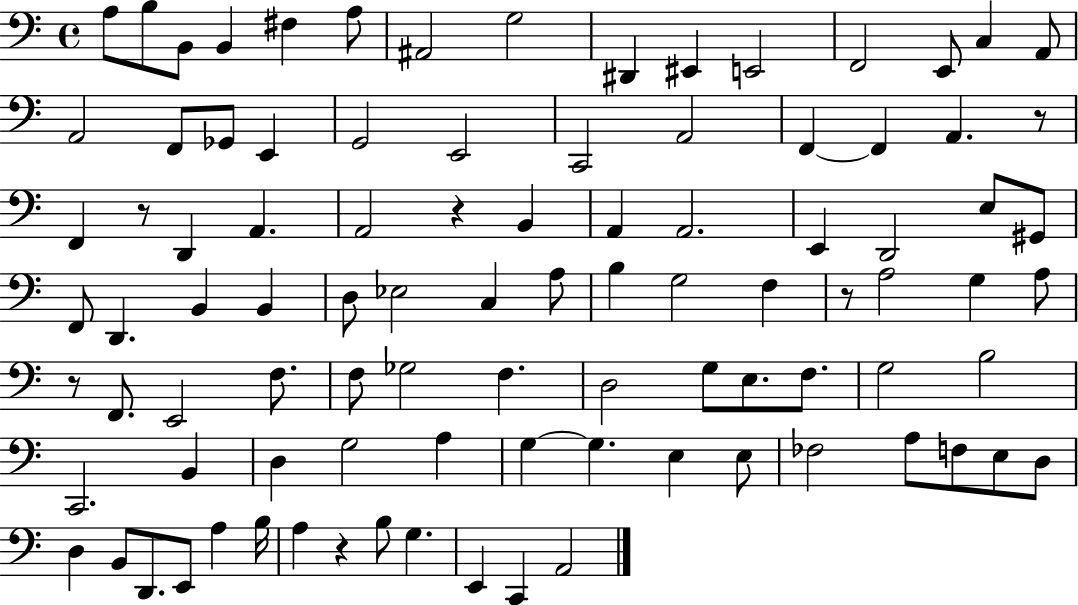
{
  \clef bass
  \time 4/4
  \defaultTimeSignature
  \key c \major
  a8 b8 b,8 b,4 fis4 a8 | ais,2 g2 | dis,4 eis,4 e,2 | f,2 e,8 c4 a,8 | \break a,2 f,8 ges,8 e,4 | g,2 e,2 | c,2 a,2 | f,4~ f,4 a,4. r8 | \break f,4 r8 d,4 a,4. | a,2 r4 b,4 | a,4 a,2. | e,4 d,2 e8 gis,8 | \break f,8 d,4. b,4 b,4 | d8 ees2 c4 a8 | b4 g2 f4 | r8 a2 g4 a8 | \break r8 f,8. e,2 f8. | f8 ges2 f4. | d2 g8 e8. f8. | g2 b2 | \break c,2. b,4 | d4 g2 a4 | g4~ g4. e4 e8 | fes2 a8 f8 e8 d8 | \break d4 b,8 d,8. e,8 a4 b16 | a4 r4 b8 g4. | e,4 c,4 a,2 | \bar "|."
}